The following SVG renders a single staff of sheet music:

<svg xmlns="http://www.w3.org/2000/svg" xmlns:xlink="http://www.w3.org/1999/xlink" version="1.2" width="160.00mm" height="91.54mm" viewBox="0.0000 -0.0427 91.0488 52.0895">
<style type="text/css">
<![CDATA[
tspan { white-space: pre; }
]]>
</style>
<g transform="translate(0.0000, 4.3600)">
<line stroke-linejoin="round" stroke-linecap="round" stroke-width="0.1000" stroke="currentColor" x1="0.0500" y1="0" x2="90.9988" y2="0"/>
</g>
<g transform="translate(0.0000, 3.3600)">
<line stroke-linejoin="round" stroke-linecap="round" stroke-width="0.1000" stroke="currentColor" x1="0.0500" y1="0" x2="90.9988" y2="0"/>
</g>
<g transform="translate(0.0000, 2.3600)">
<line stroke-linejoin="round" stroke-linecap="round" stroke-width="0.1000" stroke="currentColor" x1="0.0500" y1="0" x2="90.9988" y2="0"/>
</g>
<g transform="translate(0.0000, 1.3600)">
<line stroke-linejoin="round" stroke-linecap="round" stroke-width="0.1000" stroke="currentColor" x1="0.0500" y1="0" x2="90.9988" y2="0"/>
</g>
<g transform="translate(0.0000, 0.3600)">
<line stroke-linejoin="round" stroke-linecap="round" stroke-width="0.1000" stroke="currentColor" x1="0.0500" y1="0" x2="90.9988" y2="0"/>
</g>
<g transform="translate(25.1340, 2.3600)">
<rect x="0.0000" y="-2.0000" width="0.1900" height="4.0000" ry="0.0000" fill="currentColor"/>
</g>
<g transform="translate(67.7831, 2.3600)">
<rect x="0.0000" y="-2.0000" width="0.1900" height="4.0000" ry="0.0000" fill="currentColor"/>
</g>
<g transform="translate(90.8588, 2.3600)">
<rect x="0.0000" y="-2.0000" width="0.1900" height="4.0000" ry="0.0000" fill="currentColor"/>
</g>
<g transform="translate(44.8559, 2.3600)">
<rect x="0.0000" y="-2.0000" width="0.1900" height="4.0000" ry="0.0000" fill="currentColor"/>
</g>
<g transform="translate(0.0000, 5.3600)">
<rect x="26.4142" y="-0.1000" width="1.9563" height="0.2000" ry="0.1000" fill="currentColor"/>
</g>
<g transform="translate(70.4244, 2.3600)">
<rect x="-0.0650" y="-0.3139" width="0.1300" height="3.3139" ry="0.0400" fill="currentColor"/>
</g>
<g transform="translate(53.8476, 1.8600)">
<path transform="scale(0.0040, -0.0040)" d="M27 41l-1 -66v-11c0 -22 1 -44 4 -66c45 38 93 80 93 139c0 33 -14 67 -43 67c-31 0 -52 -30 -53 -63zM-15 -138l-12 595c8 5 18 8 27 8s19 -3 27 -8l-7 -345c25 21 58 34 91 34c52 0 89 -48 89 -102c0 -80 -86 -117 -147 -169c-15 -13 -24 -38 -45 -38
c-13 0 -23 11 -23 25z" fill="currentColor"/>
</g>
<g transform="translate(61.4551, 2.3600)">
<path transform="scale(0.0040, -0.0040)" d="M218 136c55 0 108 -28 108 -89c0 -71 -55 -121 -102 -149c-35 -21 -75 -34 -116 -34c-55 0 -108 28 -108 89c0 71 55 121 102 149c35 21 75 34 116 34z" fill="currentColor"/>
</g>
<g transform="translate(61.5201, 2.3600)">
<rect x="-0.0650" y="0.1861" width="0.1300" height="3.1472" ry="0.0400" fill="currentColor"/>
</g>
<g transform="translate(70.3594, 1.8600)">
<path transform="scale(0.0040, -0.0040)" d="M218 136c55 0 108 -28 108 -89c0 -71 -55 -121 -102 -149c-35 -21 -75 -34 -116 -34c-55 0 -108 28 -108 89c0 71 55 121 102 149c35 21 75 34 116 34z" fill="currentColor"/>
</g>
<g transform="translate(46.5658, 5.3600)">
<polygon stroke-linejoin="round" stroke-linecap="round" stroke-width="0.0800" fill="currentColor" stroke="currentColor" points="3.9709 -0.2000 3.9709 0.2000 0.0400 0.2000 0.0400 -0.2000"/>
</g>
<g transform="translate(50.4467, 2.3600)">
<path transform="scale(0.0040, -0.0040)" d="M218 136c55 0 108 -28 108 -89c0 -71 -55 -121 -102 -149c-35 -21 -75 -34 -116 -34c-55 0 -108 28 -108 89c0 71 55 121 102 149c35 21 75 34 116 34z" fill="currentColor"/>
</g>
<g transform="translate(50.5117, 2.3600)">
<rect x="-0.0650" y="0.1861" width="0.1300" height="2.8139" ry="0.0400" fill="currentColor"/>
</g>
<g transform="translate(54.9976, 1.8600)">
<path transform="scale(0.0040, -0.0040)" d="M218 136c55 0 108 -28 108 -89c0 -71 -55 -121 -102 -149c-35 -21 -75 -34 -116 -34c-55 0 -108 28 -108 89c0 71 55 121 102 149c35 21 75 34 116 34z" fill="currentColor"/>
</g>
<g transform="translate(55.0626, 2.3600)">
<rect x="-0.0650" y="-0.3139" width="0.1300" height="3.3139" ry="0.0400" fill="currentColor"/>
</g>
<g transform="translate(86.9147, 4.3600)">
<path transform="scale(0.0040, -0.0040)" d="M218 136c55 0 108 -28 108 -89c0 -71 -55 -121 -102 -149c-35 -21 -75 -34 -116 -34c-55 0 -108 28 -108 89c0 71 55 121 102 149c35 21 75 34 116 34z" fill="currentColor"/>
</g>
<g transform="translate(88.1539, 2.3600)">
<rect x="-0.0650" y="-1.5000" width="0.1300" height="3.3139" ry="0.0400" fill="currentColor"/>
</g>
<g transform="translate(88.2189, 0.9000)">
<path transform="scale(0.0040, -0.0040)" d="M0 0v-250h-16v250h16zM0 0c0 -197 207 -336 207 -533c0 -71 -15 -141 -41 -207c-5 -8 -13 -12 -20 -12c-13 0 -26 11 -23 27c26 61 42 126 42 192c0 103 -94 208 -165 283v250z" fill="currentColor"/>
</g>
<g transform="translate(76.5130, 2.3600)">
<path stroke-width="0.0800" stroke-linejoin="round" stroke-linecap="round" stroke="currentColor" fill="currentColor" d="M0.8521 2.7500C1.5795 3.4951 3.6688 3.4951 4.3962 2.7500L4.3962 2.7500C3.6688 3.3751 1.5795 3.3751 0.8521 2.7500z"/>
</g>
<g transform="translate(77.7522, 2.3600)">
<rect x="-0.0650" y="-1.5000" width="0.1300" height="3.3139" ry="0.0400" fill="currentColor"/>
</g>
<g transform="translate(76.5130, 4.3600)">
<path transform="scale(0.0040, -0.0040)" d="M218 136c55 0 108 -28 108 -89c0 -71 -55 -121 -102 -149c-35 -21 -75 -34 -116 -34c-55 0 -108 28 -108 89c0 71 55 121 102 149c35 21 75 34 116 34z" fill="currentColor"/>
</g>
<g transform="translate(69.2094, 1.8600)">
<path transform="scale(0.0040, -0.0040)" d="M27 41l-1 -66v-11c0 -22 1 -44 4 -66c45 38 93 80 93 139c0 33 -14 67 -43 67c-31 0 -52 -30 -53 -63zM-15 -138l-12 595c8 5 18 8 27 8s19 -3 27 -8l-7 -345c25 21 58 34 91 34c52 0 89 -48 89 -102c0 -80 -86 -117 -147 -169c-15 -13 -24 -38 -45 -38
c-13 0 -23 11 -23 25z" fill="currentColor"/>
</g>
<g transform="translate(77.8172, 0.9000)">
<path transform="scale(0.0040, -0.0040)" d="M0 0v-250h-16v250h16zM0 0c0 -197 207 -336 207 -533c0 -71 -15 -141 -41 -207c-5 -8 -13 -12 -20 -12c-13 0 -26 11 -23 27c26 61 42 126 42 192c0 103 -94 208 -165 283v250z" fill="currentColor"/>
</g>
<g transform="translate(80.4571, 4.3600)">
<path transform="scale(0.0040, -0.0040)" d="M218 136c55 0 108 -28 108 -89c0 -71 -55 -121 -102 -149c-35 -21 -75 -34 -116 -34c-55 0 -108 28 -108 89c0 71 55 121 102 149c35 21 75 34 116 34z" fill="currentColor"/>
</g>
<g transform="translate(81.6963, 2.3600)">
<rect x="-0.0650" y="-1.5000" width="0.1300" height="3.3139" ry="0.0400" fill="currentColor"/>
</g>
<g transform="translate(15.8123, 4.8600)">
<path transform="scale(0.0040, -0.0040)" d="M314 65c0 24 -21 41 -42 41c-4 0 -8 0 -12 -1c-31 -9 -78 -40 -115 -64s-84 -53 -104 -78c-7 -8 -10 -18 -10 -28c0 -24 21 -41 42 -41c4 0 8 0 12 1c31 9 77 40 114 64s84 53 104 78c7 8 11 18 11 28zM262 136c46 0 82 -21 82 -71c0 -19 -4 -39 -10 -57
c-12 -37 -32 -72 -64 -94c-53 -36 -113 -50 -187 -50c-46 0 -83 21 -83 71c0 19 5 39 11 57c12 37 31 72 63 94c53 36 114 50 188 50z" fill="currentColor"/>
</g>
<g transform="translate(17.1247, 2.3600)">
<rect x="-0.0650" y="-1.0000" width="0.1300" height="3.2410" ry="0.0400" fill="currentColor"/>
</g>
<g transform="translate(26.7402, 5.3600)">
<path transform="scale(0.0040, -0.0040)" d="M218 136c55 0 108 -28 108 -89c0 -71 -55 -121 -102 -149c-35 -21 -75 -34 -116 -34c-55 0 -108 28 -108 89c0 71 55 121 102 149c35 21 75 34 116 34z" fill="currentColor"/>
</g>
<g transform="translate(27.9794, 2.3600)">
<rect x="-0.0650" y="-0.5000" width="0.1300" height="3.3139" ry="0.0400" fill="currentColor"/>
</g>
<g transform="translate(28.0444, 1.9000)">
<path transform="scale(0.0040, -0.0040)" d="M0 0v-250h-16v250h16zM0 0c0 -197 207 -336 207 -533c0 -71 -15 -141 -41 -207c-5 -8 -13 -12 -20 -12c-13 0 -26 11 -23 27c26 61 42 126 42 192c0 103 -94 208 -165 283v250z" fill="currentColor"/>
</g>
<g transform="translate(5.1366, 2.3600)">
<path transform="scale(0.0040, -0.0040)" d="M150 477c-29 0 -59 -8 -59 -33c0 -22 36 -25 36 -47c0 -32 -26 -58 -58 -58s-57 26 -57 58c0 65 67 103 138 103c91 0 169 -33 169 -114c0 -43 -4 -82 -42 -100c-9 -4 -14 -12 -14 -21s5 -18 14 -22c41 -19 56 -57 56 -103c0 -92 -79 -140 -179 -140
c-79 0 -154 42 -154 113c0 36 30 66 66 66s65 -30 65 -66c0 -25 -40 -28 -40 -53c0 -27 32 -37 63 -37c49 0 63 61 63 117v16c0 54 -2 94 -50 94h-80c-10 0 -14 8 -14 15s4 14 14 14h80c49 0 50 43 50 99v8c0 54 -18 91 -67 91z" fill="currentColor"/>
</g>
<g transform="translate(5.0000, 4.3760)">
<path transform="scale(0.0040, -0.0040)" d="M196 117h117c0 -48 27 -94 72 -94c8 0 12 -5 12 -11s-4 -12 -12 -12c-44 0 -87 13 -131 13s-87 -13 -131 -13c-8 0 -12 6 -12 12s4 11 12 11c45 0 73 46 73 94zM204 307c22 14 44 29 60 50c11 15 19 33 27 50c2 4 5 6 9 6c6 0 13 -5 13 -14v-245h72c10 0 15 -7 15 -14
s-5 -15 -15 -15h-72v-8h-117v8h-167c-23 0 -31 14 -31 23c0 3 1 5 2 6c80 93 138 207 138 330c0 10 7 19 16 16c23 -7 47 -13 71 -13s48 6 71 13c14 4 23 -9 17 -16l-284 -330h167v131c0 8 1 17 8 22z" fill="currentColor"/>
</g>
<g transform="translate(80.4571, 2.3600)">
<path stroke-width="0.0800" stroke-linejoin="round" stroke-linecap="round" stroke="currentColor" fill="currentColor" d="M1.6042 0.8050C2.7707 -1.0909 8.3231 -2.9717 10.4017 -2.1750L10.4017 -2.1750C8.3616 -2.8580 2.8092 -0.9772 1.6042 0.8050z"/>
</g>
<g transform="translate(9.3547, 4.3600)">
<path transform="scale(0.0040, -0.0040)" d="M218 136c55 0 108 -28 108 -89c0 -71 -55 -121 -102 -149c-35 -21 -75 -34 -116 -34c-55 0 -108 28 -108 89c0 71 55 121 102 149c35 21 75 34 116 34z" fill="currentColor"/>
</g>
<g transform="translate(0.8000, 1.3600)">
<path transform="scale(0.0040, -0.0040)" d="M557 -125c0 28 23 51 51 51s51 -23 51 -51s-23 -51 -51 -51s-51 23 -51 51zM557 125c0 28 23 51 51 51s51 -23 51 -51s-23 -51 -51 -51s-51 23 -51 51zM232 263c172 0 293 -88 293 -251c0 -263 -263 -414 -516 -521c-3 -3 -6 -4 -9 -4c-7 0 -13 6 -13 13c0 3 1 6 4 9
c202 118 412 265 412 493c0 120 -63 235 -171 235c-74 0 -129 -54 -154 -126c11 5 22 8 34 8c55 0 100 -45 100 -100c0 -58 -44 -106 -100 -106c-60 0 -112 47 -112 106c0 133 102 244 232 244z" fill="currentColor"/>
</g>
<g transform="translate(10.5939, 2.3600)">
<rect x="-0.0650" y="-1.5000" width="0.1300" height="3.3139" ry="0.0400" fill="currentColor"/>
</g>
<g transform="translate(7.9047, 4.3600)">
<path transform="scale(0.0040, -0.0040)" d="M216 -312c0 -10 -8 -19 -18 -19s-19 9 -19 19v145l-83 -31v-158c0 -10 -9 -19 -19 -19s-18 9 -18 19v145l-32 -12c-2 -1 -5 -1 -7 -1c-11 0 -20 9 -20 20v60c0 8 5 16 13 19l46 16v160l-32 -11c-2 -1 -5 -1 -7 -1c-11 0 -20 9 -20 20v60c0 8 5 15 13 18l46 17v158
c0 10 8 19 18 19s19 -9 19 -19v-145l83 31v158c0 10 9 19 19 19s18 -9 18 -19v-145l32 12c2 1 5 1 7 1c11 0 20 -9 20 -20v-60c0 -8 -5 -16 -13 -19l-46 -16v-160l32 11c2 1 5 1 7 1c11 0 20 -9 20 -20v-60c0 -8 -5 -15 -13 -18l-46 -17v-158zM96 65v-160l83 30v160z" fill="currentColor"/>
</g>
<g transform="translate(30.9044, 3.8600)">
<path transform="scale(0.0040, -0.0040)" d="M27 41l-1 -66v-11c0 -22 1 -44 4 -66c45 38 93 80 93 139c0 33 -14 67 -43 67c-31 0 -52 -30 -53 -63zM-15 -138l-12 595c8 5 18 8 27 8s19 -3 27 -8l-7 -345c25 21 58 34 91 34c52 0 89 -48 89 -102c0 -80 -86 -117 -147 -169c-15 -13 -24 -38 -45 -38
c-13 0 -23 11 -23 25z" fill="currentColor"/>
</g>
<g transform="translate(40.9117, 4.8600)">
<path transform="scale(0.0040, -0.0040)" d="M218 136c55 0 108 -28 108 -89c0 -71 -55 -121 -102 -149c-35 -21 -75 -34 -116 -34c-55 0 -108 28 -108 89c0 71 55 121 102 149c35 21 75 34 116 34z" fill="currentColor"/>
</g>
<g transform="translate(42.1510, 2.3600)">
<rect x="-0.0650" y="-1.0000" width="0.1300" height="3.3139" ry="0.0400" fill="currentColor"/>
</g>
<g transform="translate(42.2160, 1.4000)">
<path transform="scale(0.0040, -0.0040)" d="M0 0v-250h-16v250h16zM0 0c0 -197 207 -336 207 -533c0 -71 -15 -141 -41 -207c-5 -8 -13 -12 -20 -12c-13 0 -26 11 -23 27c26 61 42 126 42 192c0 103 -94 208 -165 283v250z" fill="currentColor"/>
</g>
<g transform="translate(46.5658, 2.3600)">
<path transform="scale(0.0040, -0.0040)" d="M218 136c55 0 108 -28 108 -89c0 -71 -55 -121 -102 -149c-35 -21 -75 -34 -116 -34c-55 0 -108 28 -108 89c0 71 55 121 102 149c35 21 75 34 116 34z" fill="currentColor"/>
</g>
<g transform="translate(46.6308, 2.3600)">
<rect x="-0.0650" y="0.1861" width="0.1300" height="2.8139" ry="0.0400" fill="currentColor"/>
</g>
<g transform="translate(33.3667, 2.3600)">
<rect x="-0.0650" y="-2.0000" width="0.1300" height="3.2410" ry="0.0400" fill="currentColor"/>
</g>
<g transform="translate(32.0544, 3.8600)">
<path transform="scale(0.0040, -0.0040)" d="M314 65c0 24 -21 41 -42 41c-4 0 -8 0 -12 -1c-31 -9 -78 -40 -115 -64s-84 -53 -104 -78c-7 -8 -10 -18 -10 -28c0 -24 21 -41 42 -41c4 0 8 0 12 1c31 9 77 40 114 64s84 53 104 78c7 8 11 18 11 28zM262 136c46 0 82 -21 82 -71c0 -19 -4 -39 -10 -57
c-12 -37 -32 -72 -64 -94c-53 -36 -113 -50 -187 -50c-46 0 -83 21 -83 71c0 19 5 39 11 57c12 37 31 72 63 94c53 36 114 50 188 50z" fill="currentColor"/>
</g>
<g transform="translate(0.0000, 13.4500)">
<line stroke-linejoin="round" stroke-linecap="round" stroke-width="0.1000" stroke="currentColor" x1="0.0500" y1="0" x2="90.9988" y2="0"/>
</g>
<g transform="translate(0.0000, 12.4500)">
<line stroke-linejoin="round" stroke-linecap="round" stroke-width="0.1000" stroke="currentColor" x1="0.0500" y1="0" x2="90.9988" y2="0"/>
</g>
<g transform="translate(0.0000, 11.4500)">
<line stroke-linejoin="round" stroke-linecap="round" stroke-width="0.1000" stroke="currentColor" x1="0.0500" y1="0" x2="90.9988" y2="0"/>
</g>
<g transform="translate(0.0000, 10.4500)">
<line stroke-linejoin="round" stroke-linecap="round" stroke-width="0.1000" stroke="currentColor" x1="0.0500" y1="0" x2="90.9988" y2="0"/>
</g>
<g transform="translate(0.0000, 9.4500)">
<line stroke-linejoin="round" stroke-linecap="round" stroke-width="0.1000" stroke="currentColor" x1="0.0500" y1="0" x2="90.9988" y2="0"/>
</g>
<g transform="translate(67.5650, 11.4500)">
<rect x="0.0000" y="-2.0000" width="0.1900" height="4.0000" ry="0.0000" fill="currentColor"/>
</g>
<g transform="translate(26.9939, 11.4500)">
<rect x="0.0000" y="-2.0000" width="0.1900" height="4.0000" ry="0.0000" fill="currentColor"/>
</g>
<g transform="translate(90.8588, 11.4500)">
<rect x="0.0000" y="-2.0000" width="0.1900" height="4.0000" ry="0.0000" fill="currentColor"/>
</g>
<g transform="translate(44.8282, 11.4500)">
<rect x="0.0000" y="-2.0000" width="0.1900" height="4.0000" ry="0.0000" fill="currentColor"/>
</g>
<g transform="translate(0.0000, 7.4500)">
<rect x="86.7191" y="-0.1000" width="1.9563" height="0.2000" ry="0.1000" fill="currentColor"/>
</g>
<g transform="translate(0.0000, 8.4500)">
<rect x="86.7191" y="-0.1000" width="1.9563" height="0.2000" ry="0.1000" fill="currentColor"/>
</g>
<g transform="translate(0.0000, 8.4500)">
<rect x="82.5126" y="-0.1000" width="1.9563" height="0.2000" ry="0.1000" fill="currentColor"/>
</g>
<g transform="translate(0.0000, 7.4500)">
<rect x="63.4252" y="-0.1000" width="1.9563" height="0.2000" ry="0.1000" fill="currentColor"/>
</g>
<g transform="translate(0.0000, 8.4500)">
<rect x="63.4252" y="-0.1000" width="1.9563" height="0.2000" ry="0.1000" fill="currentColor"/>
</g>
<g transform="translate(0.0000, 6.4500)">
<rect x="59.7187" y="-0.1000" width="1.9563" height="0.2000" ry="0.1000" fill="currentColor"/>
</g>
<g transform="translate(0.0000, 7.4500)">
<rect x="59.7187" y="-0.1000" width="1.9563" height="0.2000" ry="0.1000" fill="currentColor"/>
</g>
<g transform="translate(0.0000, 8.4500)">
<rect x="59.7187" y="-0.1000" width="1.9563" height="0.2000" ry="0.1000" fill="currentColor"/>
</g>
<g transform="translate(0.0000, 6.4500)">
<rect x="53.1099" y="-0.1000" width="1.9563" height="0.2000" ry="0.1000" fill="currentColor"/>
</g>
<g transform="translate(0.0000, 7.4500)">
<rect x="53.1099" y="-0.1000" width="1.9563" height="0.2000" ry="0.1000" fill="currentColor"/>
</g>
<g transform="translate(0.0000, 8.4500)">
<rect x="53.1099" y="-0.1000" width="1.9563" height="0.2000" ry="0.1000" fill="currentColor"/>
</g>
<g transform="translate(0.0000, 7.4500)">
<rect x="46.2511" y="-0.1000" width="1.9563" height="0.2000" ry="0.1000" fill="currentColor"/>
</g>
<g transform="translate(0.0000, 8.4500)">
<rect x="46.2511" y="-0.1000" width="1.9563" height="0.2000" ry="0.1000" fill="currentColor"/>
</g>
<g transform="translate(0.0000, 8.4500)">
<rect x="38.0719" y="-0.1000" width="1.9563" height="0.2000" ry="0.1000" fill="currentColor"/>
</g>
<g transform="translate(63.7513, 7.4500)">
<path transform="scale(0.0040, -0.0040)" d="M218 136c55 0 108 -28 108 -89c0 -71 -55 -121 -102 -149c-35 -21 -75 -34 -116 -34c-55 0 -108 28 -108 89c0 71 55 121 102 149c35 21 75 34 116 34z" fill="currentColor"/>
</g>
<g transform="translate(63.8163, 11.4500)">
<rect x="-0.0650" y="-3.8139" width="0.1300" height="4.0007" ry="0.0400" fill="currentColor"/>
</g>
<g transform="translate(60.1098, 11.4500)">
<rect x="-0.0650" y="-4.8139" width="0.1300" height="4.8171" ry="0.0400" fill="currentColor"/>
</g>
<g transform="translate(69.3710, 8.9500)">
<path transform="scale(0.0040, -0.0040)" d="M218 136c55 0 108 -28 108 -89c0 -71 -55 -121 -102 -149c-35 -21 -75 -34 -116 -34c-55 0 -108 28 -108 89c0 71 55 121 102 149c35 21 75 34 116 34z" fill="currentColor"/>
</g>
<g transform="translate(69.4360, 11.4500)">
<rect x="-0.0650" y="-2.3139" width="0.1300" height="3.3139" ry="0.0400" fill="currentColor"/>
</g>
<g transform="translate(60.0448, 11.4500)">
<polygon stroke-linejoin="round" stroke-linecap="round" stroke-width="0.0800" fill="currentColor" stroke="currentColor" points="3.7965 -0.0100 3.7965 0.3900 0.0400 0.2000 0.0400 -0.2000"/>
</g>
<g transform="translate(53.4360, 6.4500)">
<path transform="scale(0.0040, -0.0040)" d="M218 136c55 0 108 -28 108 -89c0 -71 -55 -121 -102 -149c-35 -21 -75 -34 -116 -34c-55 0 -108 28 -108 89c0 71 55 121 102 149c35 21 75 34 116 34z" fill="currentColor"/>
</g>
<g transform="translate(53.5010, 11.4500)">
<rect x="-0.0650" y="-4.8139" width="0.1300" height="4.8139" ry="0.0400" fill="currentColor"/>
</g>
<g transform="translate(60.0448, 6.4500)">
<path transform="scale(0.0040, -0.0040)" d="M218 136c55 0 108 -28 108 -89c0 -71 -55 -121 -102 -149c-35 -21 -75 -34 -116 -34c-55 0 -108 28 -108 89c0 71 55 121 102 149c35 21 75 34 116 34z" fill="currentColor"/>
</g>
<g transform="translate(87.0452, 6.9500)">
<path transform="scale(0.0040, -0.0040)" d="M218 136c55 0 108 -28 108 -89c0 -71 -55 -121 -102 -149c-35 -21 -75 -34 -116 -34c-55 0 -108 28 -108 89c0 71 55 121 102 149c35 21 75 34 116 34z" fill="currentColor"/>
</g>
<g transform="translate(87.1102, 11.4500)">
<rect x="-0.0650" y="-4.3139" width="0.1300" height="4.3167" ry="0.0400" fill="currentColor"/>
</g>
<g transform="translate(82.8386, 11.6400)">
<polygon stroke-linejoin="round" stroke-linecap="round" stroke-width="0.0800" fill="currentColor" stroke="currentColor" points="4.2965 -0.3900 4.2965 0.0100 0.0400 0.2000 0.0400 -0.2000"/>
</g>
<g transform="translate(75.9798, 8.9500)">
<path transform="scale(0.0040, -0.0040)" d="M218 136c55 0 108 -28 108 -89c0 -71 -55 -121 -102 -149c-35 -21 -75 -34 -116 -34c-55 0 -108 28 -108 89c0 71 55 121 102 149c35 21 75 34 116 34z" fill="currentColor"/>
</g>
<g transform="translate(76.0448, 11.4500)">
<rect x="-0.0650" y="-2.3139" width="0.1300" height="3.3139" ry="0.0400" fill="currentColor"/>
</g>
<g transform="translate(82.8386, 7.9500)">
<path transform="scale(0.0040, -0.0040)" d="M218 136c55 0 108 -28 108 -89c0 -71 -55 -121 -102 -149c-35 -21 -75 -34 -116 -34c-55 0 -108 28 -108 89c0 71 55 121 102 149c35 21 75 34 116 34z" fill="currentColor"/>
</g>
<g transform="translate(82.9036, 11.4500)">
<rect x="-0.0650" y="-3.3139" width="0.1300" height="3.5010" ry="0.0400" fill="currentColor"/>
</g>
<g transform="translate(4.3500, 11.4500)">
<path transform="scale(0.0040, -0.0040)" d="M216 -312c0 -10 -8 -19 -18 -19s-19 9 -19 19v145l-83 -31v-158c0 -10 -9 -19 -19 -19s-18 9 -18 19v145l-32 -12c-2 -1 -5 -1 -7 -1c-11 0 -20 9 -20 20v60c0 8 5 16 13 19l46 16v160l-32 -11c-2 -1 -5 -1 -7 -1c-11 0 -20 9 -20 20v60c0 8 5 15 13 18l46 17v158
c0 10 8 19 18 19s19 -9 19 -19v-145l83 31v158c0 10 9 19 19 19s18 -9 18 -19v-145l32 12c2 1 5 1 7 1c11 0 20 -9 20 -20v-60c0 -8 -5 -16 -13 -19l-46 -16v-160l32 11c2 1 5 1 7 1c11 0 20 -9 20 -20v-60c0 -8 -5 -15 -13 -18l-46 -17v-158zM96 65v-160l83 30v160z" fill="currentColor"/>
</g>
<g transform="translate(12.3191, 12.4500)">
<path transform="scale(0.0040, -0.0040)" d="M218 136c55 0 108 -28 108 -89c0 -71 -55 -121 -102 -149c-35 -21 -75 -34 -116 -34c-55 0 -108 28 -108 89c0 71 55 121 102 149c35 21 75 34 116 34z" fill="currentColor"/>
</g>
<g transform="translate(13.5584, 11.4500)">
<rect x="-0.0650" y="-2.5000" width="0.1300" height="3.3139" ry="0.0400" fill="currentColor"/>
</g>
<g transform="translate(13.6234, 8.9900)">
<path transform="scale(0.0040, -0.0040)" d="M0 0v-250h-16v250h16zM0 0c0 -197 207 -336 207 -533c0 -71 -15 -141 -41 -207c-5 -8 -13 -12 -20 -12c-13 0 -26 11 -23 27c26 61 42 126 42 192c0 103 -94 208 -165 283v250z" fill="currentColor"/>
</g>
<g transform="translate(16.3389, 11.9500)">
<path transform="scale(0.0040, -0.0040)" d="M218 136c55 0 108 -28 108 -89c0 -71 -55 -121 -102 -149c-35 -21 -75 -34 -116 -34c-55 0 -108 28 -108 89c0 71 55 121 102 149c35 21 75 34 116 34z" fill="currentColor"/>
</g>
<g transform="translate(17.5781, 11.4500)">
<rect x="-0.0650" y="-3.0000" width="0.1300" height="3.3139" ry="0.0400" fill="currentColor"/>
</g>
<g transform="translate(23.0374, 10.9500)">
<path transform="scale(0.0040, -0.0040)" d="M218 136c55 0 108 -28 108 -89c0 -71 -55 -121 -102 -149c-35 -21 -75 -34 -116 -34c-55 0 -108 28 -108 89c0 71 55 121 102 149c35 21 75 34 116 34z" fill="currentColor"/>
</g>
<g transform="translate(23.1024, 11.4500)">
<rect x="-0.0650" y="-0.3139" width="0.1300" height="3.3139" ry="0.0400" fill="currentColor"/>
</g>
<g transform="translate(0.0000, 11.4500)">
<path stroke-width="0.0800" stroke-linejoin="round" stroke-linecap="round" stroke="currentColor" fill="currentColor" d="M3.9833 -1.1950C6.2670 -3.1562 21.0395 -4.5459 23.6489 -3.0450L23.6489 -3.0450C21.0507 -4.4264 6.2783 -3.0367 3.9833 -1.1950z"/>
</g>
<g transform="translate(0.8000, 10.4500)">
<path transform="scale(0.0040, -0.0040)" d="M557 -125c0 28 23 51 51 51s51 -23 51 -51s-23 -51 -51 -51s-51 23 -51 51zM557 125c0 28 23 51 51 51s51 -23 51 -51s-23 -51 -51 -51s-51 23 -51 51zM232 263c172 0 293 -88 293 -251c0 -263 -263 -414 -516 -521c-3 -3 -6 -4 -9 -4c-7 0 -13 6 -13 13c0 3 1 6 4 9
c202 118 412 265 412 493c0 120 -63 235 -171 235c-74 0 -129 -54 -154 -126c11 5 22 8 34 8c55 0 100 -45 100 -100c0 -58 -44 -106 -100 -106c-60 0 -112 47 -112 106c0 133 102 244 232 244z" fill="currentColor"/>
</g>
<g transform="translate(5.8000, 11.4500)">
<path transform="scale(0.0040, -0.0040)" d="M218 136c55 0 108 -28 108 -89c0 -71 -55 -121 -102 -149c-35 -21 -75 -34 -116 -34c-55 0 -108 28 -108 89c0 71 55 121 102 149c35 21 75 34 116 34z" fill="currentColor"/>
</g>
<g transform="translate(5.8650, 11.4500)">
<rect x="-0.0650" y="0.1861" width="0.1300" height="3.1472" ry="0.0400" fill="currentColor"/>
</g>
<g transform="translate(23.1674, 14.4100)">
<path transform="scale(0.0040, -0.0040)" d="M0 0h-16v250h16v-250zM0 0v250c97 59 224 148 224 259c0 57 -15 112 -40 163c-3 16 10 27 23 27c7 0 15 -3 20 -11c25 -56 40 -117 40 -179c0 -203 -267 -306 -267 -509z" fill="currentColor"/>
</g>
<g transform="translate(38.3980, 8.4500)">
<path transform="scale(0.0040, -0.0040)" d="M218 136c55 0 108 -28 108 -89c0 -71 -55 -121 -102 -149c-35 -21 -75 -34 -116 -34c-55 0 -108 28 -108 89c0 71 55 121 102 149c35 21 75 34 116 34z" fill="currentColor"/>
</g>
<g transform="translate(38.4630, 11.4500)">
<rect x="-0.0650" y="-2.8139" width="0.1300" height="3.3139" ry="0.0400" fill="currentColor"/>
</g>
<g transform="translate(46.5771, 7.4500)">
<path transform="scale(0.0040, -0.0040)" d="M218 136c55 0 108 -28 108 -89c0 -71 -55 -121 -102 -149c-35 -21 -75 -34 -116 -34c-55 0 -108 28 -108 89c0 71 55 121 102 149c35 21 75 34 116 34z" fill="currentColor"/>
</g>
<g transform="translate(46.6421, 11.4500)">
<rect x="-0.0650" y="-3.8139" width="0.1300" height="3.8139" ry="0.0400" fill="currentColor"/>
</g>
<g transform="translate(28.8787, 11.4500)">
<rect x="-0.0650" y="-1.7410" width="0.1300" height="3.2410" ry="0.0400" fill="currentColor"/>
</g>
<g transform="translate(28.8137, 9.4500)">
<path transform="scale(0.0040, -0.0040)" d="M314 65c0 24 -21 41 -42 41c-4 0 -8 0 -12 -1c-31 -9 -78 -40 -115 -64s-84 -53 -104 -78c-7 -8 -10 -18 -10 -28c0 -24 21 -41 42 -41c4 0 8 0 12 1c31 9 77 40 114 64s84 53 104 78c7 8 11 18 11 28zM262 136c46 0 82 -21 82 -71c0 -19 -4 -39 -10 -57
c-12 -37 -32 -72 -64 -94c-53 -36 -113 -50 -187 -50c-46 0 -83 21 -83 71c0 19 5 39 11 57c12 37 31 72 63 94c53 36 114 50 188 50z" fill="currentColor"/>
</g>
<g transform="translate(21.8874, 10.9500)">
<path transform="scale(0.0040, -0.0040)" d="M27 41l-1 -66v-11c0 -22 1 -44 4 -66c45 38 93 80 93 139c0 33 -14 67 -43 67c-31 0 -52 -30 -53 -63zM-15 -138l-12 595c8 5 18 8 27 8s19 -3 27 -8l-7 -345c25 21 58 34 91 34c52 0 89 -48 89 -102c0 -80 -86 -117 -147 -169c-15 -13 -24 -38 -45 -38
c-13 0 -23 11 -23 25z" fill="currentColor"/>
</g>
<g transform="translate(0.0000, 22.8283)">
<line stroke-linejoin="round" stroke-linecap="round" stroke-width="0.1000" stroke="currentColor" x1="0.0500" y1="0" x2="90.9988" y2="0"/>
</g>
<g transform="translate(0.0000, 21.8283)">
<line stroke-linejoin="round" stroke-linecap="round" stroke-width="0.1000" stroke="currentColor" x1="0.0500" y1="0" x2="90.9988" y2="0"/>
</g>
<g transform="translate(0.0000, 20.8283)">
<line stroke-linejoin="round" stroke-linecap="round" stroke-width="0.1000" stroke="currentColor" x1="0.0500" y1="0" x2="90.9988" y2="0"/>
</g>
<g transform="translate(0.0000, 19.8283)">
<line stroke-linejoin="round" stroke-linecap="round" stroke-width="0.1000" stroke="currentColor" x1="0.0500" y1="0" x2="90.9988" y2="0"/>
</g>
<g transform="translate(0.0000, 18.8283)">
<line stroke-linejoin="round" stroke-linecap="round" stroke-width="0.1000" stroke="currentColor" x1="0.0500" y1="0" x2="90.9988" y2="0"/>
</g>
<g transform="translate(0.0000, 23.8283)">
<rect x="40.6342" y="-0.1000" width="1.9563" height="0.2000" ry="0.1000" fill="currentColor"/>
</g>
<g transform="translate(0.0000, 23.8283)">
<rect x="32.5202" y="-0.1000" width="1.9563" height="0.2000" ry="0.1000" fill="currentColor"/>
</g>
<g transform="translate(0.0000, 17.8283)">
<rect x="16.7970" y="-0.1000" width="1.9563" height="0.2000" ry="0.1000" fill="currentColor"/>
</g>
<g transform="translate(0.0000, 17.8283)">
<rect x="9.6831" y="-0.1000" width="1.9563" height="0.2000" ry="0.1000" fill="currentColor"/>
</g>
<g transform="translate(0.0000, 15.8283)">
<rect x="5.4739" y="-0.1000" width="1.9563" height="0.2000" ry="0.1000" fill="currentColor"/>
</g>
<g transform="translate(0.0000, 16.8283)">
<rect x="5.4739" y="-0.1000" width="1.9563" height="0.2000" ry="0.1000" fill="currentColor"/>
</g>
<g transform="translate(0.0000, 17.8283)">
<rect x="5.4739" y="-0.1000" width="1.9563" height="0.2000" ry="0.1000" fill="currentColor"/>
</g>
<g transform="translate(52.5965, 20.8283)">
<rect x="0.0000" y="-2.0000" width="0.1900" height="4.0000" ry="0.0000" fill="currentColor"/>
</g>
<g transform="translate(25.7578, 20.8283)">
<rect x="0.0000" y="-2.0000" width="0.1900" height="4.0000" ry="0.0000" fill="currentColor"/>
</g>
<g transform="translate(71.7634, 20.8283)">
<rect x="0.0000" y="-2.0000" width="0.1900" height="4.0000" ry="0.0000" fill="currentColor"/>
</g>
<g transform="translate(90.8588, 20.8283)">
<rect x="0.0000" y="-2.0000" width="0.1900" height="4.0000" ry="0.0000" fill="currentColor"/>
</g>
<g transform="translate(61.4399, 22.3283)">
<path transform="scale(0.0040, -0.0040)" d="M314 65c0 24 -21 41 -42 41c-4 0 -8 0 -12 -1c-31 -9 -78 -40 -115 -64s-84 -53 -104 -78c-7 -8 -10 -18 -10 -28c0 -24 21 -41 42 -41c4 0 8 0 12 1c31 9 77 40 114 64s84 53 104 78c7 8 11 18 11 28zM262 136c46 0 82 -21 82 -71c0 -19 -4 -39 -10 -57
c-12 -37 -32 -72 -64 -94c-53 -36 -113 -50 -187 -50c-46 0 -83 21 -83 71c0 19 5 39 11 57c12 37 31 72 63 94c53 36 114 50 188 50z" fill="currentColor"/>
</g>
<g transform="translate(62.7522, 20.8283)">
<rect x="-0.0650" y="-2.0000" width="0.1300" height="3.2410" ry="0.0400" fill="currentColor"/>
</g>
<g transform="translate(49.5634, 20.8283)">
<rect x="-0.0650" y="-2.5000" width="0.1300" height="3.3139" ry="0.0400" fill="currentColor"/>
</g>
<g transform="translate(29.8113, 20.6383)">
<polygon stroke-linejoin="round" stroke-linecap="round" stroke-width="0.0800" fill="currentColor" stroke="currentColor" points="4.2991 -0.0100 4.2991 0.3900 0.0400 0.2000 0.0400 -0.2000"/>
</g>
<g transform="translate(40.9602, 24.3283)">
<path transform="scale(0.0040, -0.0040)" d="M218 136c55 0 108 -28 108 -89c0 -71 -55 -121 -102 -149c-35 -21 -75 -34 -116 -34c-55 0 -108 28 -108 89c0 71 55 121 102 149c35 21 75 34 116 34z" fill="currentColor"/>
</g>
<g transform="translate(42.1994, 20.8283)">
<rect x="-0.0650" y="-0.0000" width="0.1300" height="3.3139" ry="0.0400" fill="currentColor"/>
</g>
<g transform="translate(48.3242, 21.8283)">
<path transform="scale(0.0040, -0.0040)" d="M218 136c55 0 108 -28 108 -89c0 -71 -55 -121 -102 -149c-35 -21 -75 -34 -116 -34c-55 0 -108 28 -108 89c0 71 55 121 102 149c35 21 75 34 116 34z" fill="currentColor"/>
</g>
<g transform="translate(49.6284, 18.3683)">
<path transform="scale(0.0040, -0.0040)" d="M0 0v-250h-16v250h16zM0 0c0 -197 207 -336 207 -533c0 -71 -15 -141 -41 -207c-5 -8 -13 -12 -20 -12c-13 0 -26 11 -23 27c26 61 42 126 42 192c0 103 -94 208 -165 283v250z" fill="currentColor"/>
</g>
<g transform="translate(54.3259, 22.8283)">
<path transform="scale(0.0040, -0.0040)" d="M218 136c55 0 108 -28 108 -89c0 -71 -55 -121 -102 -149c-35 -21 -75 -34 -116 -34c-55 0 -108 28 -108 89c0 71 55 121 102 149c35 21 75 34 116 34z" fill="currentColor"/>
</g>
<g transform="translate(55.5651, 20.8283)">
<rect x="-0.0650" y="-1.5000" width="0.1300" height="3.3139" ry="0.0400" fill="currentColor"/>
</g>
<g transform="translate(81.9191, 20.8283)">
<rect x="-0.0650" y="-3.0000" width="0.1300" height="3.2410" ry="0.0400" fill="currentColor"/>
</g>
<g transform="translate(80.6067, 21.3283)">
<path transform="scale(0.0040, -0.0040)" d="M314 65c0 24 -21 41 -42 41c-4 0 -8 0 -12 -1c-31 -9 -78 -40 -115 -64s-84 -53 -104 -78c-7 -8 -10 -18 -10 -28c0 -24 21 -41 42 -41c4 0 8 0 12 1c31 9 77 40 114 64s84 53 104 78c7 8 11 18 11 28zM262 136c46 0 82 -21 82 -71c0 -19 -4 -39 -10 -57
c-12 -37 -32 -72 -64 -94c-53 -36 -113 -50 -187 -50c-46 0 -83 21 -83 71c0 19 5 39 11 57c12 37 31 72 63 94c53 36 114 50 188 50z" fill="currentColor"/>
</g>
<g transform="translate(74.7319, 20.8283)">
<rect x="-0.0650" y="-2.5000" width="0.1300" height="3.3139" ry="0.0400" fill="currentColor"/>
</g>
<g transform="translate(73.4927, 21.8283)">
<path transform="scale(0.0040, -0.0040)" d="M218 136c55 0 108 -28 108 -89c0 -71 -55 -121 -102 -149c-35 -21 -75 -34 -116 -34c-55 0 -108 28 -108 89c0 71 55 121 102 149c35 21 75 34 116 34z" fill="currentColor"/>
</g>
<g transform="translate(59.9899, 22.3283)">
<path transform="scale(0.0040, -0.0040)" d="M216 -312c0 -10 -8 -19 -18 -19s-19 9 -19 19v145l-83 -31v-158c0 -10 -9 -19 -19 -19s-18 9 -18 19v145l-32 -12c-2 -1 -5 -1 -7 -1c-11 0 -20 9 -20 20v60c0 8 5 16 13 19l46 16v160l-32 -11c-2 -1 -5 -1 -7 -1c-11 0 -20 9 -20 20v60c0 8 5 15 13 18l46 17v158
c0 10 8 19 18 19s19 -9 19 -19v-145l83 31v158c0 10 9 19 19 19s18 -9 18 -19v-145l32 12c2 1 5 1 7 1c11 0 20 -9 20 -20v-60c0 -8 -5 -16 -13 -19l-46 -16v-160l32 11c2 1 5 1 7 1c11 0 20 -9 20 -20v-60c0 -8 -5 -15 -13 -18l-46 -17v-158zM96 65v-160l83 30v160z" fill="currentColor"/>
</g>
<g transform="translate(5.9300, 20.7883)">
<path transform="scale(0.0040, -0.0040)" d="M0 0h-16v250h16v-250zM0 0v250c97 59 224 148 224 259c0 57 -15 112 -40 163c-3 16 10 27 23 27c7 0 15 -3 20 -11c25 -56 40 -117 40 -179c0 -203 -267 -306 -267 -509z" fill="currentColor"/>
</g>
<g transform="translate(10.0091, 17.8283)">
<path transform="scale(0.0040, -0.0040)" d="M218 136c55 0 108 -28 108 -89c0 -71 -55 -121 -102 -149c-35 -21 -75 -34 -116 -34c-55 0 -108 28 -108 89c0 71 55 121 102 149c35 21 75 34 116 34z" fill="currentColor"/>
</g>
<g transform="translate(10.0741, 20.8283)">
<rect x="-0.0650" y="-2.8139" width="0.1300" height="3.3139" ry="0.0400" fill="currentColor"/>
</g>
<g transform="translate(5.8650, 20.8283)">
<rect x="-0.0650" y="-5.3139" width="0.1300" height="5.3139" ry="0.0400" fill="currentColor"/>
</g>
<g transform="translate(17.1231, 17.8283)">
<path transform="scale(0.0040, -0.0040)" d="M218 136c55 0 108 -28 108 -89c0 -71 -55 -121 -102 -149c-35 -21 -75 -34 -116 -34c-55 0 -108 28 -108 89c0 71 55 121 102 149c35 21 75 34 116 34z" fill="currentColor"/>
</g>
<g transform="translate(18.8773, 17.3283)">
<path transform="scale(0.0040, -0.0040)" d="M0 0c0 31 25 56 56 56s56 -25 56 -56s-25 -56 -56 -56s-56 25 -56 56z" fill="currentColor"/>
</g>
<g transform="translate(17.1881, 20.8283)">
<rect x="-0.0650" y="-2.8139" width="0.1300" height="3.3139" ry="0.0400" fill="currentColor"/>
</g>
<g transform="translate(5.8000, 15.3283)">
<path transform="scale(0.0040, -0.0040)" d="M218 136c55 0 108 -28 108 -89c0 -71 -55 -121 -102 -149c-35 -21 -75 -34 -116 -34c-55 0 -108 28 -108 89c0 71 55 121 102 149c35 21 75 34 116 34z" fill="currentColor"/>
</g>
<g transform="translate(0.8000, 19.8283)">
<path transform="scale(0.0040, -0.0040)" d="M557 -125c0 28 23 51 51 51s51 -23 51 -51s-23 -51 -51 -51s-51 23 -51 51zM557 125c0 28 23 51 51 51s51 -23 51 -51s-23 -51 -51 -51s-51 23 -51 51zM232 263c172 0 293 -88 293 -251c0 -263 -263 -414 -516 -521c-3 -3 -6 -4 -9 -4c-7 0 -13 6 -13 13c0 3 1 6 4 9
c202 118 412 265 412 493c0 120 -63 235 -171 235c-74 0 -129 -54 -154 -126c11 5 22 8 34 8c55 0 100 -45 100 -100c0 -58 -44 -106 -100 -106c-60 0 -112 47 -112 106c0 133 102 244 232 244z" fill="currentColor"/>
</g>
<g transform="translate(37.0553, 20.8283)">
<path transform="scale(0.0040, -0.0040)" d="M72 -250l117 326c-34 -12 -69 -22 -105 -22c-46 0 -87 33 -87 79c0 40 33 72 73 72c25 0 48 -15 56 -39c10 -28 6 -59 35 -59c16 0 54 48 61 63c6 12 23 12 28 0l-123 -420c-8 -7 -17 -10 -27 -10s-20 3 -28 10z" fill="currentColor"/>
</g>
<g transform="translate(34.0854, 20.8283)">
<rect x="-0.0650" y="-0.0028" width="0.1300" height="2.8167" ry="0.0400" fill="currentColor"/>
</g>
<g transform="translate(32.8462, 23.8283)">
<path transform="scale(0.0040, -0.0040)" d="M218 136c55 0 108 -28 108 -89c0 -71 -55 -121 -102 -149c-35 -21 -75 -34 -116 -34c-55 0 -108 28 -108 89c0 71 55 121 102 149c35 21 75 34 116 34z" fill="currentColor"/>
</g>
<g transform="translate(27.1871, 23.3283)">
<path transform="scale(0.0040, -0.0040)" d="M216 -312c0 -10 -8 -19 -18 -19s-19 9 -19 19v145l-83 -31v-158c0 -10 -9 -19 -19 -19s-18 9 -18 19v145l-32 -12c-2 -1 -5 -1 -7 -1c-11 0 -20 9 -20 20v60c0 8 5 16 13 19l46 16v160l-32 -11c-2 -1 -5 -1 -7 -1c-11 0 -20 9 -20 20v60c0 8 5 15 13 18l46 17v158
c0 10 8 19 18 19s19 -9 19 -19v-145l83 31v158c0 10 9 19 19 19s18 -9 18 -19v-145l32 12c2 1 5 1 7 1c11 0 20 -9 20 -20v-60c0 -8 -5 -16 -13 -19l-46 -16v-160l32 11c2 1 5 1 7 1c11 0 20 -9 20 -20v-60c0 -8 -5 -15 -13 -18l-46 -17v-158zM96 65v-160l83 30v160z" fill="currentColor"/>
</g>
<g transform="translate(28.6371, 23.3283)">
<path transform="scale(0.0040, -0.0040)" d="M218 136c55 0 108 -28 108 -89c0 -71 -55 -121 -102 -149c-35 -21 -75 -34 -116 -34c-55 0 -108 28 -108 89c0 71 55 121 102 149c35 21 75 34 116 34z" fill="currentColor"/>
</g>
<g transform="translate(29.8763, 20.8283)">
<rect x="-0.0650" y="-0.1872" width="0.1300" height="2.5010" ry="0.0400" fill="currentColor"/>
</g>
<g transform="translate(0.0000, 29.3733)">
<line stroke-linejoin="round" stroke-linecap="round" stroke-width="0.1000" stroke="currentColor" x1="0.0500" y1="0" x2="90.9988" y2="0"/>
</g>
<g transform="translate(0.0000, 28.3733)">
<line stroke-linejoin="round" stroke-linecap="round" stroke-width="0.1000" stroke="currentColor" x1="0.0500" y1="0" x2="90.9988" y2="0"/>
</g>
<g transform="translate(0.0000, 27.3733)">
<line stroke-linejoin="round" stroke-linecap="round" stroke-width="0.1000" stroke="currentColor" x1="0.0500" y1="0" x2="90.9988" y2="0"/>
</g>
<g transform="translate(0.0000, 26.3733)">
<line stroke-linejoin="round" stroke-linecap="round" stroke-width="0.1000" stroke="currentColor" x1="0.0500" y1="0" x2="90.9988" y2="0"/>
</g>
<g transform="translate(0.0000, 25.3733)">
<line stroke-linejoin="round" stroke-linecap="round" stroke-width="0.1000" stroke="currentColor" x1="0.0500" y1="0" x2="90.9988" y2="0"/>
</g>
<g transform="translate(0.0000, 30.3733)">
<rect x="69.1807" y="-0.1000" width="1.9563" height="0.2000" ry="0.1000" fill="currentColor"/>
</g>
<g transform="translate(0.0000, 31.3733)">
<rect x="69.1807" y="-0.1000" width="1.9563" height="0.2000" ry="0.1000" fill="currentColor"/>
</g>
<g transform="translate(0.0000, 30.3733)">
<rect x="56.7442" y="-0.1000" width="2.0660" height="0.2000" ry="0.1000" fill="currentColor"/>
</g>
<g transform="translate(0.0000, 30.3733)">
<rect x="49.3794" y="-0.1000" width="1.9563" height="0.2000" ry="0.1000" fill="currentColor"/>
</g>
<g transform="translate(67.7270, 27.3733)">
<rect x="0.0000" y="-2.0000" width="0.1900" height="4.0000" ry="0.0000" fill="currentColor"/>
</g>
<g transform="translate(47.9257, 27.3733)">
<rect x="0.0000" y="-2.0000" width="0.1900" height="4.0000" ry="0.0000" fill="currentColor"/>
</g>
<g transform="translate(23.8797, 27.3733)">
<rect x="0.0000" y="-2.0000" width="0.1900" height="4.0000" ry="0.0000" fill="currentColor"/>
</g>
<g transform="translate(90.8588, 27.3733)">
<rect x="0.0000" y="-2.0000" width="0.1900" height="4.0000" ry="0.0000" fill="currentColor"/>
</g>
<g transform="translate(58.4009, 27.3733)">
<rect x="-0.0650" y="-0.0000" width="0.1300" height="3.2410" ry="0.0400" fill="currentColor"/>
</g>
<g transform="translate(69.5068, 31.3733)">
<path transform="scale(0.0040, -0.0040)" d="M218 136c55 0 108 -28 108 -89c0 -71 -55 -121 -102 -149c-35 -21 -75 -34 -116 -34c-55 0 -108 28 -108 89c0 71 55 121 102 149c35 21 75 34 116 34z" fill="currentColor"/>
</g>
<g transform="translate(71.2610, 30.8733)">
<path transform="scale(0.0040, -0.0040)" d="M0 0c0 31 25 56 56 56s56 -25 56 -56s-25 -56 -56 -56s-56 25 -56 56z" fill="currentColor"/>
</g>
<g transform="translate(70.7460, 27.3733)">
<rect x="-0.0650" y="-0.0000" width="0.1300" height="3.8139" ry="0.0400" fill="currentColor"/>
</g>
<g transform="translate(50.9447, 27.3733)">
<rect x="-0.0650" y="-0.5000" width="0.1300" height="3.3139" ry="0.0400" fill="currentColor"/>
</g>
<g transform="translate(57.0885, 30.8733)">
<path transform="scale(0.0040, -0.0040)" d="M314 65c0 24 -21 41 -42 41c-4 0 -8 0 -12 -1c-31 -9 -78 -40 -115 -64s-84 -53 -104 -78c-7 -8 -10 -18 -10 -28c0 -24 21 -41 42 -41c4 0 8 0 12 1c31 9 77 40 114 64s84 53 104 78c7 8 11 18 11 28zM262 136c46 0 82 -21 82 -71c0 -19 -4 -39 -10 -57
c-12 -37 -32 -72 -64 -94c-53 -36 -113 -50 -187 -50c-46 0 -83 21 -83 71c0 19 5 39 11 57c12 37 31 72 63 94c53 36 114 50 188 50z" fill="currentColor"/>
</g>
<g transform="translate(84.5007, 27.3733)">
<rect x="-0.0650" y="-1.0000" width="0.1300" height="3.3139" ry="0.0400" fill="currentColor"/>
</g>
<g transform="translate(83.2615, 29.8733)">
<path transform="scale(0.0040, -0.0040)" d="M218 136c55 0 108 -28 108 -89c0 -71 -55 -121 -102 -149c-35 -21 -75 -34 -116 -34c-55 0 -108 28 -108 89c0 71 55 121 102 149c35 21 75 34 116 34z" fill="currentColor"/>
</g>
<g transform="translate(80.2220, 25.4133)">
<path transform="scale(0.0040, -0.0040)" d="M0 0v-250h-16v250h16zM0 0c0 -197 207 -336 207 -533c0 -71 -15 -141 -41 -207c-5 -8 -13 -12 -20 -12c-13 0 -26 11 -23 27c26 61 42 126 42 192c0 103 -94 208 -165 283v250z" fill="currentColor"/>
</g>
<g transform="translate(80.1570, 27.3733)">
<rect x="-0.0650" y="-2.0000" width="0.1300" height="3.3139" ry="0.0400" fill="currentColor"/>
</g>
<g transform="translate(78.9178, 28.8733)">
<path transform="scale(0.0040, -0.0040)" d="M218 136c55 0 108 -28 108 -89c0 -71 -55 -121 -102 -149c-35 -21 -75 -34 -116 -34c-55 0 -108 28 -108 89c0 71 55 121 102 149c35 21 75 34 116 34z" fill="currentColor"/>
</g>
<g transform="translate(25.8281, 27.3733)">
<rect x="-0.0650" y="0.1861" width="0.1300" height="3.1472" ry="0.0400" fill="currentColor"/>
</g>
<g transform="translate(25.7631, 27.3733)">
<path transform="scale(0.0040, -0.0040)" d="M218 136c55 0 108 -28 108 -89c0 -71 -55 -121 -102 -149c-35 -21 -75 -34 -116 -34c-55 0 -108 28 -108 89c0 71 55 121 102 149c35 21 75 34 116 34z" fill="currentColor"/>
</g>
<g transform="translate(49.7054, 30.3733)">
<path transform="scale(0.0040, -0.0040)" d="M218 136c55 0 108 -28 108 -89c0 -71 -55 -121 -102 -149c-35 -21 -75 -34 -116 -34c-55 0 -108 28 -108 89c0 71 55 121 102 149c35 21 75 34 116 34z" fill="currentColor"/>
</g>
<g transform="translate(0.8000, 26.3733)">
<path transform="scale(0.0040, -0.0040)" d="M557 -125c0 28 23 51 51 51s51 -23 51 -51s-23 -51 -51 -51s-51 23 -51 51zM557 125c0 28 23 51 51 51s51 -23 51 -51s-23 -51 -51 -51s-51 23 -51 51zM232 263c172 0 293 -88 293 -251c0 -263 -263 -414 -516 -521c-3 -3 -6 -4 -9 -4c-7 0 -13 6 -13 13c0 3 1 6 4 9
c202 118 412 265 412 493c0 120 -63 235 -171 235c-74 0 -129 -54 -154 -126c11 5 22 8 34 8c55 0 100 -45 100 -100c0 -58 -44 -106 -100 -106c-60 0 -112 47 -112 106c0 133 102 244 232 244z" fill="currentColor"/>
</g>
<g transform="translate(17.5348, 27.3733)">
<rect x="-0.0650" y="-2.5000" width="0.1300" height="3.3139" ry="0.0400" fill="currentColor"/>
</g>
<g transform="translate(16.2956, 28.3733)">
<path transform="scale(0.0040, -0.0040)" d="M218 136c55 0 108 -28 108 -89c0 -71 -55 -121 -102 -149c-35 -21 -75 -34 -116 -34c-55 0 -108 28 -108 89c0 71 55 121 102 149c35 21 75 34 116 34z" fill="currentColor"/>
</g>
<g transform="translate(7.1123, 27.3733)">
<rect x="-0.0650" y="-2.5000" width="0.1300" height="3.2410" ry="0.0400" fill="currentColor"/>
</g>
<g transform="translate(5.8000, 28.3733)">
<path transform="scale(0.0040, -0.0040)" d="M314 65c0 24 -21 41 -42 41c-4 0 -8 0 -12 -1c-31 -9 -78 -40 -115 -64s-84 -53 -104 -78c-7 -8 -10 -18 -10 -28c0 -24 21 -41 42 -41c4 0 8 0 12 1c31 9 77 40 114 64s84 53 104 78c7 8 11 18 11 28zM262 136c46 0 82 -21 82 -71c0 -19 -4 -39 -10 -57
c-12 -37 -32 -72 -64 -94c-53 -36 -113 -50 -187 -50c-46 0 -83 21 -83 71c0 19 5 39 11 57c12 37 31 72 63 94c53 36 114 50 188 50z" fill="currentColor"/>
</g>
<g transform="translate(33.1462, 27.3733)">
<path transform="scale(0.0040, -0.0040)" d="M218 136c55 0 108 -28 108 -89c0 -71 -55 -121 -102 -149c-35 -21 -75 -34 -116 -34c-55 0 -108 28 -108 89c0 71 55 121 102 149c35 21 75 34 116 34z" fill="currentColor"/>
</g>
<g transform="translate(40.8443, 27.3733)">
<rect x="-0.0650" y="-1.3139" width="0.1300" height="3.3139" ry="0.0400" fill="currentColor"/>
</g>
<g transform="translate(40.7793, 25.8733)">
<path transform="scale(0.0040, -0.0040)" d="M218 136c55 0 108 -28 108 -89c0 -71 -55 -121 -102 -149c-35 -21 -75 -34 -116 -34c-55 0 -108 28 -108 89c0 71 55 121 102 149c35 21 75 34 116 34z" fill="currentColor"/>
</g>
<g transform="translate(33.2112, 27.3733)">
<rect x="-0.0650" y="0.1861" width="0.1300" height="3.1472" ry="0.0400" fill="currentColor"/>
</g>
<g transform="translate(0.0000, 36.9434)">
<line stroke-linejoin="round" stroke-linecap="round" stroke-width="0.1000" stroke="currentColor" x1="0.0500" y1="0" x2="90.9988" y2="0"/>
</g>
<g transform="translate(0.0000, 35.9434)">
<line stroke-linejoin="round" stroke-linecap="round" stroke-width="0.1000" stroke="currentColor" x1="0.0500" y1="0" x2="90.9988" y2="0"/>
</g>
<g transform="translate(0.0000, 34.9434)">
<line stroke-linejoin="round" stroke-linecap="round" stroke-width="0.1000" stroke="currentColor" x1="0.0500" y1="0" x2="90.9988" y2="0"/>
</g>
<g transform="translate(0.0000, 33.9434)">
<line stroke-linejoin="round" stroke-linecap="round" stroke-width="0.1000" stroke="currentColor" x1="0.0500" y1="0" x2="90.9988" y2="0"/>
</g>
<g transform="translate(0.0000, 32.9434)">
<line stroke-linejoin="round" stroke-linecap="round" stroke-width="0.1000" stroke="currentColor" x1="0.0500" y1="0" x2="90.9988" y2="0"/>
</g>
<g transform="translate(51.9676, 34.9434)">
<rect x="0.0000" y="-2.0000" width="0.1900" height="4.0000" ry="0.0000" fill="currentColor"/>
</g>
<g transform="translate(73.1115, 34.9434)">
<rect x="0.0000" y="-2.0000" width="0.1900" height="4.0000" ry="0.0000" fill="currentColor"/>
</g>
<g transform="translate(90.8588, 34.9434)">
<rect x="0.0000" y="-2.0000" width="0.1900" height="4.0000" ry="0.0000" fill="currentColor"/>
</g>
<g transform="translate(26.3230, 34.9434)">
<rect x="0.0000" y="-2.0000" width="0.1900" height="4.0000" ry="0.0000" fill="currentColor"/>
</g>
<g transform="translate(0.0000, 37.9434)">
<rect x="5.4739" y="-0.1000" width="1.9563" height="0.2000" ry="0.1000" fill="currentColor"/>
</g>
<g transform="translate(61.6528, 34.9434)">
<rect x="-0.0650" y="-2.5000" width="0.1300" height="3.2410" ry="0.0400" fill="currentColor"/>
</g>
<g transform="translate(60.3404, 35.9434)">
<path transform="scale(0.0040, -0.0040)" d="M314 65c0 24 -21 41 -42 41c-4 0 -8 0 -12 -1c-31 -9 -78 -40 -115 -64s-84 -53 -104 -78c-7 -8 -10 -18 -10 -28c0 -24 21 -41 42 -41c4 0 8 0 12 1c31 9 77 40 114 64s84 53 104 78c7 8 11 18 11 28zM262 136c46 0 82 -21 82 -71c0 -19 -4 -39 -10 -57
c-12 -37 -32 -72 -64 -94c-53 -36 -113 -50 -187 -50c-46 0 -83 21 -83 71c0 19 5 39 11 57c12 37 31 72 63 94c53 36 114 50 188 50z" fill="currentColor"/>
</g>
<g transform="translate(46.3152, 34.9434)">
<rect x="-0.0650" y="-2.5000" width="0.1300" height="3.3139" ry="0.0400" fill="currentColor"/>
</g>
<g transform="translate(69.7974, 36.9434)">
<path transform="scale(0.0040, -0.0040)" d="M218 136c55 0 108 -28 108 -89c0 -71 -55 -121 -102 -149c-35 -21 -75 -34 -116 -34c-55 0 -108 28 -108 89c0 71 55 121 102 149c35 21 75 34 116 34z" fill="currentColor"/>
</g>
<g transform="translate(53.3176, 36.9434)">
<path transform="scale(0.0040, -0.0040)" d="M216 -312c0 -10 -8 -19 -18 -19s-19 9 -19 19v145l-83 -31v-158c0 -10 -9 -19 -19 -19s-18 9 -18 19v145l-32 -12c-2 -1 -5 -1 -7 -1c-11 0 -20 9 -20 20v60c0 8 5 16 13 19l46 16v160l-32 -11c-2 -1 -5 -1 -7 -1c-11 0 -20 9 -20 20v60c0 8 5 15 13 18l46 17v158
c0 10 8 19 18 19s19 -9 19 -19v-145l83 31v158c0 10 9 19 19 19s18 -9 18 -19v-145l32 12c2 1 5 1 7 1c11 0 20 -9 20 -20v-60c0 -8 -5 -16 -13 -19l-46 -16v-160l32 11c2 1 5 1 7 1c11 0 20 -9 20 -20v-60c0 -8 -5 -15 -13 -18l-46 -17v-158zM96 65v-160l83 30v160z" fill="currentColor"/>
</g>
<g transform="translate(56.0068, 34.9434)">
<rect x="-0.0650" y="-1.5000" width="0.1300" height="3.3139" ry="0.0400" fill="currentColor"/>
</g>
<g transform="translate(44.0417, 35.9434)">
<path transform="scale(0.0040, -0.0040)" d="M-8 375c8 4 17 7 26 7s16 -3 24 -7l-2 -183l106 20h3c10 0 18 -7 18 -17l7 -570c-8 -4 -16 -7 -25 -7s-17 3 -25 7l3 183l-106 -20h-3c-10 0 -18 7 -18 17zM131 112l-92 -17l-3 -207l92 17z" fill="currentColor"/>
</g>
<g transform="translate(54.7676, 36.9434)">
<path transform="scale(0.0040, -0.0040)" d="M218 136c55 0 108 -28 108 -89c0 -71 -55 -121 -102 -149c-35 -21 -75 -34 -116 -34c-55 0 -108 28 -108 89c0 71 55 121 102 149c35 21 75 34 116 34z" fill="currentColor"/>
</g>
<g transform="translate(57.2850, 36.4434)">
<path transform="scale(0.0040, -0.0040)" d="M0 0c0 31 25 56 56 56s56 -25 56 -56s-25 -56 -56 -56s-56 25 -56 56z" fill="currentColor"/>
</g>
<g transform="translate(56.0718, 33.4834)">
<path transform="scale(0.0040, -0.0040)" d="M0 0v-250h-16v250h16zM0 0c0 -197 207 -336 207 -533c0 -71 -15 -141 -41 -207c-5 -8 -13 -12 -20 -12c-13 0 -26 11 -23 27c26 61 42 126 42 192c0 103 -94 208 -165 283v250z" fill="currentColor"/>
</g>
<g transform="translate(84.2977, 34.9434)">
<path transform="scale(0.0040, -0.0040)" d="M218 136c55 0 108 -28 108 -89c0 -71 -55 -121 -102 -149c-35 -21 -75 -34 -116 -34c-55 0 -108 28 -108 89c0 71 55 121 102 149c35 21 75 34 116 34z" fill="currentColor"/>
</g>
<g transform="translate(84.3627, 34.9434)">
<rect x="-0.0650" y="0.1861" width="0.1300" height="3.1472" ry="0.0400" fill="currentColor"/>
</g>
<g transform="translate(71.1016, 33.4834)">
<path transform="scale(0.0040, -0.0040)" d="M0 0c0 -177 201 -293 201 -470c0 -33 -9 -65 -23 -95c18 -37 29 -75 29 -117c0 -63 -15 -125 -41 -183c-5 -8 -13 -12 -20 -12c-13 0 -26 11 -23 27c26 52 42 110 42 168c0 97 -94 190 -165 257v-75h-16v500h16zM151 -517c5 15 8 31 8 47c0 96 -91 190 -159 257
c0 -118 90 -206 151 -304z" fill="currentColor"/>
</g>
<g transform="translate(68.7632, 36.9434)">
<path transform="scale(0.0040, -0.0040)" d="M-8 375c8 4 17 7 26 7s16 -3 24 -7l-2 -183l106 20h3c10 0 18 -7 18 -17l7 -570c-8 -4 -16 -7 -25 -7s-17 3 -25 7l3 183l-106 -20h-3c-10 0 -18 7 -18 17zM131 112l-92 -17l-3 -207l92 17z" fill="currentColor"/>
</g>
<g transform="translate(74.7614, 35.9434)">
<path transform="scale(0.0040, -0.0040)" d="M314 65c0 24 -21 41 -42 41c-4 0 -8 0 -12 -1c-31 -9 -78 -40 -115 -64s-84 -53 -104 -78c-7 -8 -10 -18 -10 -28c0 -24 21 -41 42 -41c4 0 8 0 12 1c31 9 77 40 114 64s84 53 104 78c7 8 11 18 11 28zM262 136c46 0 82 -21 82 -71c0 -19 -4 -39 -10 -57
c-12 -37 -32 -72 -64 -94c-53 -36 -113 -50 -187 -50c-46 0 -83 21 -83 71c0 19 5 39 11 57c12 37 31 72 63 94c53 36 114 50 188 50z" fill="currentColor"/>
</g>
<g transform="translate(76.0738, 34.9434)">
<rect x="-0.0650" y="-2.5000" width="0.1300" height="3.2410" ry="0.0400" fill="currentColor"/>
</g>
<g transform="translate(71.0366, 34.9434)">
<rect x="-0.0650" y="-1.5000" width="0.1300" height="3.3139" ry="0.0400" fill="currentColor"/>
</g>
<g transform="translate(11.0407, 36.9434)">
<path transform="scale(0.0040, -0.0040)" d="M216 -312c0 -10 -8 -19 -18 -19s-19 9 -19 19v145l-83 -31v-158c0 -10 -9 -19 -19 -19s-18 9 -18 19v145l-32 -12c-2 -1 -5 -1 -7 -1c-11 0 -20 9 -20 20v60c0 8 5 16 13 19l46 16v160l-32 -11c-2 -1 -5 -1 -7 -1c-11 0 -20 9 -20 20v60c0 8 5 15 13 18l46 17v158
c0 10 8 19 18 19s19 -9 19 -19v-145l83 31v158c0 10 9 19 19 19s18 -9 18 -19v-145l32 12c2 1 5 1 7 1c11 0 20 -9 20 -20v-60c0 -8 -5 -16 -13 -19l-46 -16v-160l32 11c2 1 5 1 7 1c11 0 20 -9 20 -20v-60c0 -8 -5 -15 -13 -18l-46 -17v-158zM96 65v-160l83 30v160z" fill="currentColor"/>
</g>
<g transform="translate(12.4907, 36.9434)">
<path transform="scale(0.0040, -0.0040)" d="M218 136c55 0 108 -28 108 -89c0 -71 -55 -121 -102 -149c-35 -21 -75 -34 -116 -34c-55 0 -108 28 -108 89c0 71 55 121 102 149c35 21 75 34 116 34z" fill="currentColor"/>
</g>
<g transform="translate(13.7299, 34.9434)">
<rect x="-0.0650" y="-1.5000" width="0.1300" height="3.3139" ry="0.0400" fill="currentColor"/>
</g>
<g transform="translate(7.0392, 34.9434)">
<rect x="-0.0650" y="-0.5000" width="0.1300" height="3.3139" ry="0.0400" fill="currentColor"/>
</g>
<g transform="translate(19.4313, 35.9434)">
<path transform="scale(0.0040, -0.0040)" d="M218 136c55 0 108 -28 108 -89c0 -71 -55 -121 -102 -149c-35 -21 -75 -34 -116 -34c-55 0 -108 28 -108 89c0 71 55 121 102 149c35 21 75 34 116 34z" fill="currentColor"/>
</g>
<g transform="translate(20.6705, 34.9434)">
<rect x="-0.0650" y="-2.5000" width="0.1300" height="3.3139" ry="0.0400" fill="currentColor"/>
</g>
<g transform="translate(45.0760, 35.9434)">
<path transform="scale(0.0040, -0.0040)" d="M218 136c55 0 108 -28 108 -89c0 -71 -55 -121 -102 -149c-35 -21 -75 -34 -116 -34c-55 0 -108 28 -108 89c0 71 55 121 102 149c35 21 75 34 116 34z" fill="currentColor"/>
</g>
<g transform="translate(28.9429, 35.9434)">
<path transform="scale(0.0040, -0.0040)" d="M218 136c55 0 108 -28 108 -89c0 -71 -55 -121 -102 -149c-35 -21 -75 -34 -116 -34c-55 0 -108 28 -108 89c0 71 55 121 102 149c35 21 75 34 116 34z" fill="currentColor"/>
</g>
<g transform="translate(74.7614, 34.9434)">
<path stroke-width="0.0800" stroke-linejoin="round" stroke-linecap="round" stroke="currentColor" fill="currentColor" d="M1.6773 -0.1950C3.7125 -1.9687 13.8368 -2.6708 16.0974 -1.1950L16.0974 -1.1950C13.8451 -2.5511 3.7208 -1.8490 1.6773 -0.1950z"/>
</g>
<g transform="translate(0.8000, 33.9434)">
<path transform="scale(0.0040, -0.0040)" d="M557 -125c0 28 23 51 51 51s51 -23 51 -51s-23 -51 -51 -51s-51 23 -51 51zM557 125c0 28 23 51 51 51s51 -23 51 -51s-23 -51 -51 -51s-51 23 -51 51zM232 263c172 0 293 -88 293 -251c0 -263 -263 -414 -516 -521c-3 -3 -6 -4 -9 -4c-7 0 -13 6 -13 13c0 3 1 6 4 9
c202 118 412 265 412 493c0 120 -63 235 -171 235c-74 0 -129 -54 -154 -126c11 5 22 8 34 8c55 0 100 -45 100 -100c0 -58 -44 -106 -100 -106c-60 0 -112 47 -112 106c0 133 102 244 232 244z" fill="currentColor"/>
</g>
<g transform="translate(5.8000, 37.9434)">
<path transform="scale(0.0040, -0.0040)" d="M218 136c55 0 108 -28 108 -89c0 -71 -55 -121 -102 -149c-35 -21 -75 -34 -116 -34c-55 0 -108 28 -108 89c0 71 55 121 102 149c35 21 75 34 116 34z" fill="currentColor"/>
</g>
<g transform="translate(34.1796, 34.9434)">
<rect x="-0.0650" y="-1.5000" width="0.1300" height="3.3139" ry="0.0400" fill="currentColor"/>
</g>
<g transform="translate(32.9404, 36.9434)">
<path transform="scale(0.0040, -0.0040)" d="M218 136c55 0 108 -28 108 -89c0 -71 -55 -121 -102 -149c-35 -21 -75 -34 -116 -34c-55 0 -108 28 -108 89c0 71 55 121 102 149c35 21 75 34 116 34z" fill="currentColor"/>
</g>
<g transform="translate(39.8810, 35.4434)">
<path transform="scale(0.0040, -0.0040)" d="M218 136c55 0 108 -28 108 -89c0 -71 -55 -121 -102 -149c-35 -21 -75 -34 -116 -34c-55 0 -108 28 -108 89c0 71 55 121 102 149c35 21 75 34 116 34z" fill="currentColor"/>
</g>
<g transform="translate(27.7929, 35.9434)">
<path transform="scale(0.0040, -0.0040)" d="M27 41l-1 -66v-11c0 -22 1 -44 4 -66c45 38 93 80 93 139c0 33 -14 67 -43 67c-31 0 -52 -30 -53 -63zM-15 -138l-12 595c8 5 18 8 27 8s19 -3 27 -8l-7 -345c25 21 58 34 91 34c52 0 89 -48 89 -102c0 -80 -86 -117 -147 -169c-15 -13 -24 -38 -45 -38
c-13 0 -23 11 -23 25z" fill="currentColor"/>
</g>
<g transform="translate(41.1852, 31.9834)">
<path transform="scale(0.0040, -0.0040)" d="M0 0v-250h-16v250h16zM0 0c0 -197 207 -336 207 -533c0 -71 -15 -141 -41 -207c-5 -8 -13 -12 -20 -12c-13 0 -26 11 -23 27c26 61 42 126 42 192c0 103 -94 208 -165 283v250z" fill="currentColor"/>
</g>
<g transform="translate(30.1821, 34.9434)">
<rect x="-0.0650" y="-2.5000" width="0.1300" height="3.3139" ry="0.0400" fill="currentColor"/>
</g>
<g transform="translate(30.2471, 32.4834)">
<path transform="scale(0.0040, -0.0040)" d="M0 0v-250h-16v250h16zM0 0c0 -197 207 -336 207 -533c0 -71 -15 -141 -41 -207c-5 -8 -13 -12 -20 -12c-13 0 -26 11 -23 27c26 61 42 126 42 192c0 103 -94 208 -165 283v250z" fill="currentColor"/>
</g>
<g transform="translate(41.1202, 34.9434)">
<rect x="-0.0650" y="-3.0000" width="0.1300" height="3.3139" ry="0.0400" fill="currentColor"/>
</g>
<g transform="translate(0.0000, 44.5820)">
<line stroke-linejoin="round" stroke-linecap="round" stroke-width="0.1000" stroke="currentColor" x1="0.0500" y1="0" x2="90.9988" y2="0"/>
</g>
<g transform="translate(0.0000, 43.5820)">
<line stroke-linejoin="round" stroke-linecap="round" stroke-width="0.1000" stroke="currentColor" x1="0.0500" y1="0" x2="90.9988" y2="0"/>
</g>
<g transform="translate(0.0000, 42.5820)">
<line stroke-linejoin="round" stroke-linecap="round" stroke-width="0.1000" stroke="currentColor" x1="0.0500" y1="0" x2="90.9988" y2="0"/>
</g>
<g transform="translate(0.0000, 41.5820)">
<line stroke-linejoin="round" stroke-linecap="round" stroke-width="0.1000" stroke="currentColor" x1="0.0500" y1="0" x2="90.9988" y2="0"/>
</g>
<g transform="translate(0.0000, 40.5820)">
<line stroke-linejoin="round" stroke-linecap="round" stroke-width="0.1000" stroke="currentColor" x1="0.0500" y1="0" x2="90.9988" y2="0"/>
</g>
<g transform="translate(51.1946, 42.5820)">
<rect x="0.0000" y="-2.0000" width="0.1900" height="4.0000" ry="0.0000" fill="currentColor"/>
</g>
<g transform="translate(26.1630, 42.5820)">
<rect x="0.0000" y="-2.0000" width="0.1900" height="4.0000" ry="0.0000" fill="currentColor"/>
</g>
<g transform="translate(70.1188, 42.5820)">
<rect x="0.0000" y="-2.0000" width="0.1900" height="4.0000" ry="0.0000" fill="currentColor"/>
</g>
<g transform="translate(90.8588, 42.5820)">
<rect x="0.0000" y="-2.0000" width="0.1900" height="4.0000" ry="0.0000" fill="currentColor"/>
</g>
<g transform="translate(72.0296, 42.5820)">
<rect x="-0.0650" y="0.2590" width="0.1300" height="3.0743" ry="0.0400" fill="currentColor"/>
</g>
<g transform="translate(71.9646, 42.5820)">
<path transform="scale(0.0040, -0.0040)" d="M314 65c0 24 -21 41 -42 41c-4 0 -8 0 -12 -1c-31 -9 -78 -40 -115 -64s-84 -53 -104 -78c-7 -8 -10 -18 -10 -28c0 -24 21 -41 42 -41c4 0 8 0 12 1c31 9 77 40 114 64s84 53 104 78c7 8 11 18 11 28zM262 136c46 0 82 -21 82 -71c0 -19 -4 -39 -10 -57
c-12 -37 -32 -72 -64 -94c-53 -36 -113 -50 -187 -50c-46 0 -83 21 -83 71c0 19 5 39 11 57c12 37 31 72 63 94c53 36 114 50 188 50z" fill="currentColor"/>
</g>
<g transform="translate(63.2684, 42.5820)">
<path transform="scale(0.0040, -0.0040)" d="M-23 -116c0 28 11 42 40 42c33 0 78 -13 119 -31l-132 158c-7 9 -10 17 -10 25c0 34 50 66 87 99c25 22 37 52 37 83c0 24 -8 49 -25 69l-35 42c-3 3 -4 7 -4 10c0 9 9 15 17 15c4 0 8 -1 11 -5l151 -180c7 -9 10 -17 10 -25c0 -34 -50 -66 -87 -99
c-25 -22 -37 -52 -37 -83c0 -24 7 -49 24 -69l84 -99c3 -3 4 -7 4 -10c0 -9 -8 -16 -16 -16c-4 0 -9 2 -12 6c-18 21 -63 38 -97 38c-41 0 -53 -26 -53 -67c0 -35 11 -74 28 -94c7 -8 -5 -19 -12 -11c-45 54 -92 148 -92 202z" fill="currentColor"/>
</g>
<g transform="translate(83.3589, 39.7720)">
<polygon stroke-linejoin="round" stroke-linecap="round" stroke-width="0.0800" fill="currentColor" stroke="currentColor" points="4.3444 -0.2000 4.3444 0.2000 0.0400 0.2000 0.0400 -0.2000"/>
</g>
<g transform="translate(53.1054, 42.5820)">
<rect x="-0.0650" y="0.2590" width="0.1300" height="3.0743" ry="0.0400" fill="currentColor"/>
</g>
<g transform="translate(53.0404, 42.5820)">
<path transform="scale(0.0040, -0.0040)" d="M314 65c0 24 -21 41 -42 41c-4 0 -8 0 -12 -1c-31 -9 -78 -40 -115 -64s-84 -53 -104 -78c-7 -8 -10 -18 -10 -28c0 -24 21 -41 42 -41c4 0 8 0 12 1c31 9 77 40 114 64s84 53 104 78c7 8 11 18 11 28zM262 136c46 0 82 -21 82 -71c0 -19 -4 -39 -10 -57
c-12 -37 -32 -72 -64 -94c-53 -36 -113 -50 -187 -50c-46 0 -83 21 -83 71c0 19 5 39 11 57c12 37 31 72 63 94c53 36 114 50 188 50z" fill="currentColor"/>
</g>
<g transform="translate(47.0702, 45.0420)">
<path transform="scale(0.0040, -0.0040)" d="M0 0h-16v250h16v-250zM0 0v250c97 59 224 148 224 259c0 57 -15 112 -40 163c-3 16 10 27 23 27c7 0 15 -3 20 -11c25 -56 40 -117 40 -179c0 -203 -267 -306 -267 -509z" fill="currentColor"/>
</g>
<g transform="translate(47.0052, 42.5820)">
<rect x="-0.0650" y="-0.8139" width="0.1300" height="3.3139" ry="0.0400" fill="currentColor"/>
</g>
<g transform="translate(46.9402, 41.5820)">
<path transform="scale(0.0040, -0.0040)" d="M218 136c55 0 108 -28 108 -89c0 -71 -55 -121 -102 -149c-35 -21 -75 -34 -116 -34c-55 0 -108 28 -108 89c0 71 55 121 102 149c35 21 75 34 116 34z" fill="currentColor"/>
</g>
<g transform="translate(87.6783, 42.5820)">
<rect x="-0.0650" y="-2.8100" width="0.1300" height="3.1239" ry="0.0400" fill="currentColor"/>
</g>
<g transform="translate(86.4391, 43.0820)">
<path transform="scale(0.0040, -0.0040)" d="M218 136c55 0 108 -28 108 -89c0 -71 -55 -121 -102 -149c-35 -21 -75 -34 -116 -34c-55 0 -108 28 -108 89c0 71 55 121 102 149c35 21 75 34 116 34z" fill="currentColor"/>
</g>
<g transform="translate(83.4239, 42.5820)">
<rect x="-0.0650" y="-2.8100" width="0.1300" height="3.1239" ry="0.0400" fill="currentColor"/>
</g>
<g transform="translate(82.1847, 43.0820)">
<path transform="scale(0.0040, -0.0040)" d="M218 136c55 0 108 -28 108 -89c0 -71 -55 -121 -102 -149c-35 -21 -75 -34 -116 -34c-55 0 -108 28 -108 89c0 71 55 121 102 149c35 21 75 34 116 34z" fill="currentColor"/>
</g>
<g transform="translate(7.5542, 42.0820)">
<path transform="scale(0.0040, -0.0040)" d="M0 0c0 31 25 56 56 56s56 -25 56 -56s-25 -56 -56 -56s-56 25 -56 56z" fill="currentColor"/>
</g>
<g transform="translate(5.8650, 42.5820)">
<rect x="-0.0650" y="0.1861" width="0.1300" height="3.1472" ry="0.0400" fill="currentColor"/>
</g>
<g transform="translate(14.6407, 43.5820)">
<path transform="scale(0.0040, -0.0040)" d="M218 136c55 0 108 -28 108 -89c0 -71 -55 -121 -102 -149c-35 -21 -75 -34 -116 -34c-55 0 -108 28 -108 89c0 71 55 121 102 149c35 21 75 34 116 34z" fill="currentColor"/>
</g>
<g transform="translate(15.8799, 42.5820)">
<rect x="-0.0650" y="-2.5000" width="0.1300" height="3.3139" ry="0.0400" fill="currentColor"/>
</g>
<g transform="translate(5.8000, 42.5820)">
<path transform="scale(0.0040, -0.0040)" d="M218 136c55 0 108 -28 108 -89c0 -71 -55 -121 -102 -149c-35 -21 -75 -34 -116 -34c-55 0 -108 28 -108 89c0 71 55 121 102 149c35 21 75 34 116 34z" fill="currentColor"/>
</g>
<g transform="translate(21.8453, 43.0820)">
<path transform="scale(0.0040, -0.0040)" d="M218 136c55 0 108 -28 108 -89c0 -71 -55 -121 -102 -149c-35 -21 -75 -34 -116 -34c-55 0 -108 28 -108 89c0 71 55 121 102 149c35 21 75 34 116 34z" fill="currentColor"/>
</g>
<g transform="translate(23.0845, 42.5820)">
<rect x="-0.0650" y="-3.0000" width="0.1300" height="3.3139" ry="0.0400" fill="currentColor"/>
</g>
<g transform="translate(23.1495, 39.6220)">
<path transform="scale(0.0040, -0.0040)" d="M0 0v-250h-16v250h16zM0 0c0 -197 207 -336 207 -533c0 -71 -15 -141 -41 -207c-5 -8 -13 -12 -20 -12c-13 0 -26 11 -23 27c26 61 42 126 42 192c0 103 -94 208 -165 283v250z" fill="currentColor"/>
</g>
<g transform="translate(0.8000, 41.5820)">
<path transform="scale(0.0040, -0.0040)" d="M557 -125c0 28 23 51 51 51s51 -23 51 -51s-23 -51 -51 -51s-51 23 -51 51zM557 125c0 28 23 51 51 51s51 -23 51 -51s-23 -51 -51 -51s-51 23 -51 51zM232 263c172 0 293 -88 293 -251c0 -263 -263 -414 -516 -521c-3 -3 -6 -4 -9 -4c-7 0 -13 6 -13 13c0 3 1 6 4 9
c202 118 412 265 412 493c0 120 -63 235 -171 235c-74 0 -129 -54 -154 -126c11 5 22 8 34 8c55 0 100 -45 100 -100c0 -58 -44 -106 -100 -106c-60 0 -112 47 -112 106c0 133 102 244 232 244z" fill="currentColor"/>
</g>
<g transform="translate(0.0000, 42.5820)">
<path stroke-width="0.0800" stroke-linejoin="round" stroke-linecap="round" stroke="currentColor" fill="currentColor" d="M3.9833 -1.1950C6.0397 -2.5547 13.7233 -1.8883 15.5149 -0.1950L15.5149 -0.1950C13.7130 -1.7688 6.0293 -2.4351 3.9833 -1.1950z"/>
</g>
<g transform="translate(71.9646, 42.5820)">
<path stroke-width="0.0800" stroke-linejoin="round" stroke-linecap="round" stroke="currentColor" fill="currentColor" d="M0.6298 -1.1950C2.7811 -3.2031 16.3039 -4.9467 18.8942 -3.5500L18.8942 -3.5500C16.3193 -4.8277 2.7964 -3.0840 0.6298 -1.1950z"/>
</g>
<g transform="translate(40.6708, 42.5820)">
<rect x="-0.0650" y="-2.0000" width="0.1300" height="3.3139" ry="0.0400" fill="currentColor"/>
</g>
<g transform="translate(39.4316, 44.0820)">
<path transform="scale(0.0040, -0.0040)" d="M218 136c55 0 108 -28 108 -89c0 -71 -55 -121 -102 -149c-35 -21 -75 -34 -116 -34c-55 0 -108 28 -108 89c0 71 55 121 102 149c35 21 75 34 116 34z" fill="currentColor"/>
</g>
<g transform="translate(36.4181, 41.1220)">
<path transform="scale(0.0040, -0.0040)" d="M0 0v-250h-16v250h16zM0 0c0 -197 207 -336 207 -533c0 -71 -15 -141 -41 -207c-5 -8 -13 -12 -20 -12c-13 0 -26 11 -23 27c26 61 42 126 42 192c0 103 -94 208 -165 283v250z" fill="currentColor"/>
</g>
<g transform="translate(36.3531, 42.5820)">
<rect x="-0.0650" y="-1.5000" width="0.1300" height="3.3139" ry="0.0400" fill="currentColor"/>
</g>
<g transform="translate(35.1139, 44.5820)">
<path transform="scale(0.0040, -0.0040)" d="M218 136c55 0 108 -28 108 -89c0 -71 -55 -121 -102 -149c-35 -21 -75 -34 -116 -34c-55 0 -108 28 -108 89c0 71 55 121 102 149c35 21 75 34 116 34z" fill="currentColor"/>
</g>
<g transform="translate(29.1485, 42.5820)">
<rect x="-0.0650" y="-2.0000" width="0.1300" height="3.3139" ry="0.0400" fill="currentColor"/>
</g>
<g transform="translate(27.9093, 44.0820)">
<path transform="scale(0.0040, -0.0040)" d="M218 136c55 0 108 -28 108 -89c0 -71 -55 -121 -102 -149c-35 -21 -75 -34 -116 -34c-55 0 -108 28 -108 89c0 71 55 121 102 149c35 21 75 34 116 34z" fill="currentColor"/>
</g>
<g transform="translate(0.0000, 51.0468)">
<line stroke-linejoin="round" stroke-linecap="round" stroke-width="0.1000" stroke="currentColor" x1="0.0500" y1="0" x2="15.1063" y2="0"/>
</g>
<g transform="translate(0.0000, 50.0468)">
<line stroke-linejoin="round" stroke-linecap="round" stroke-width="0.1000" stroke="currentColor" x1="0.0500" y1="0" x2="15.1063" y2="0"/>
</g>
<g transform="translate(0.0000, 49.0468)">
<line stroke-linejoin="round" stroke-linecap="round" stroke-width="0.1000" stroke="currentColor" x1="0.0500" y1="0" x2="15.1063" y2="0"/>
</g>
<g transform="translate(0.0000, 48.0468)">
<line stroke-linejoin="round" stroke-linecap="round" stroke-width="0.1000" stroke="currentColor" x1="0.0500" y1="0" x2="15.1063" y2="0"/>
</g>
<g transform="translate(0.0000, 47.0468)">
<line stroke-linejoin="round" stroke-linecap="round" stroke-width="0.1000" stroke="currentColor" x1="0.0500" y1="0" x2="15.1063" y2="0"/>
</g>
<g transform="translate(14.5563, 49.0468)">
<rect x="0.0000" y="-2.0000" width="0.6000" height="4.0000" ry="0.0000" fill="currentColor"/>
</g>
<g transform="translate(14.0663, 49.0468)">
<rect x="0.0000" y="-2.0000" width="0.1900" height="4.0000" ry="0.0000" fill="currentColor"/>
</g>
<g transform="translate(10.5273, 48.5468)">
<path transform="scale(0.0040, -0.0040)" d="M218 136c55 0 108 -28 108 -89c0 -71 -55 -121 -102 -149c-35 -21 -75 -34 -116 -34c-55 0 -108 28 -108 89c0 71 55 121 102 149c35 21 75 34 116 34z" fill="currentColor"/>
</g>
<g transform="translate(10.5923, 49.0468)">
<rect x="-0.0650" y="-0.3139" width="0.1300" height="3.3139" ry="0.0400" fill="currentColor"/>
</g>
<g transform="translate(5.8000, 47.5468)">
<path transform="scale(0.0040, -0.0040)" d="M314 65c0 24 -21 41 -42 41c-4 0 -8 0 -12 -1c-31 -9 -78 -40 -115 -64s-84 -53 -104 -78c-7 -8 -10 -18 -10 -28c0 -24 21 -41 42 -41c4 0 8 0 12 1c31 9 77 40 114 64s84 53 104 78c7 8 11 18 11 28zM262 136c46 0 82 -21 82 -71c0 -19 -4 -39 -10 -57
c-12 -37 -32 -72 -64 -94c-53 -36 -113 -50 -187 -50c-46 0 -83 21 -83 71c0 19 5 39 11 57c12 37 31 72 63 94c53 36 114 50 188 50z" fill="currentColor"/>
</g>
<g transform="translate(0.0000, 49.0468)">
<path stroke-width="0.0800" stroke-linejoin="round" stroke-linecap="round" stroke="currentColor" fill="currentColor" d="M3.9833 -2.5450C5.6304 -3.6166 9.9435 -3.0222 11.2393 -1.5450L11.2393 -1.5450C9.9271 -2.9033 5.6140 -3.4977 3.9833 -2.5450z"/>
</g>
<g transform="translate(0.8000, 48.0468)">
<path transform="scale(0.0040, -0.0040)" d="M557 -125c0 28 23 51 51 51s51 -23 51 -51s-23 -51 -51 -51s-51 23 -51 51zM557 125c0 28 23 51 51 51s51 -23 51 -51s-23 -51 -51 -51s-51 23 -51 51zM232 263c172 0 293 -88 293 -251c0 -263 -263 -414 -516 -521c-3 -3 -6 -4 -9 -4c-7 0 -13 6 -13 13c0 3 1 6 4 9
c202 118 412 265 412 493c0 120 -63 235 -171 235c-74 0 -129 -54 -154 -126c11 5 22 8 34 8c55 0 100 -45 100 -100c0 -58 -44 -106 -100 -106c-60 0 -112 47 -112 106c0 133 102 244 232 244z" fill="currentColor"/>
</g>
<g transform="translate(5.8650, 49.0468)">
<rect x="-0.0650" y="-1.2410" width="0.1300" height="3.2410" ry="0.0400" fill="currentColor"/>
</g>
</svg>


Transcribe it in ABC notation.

X:1
T:
M:3/4
L:1/8
K:C clef=bass
^G,,2 F,,4 | E,, _A,,4 F,, | D, D, _E,2 D,2 | _E,2 G,,- (G,,2 G,, |
^D,2 B,, C,2 _E,) | A,4 C2 | E2 G2 G E | B,2 B,2 D F |
A C2 C3 | ^F,, E,, z D,,2 B,, | G,,2 ^A,,4 | B,,2 C,4 |
B,,4 B,,2 | D,2 D,2 G,2 | E,,2 D,,4 | C,,3 A,, F,,2 |
E,,2 ^G,,2 B,,2 | _B,, G,,2 C, =B,,2 | ^G,,3/2 B,,4 =G,,/2 | (B,,4 D,2 |
D,3 B,,2) C, | A,,2 G,, A,,2 F, | D,4 z2 | (D,4 C, C, |
G,4 E,2) |]